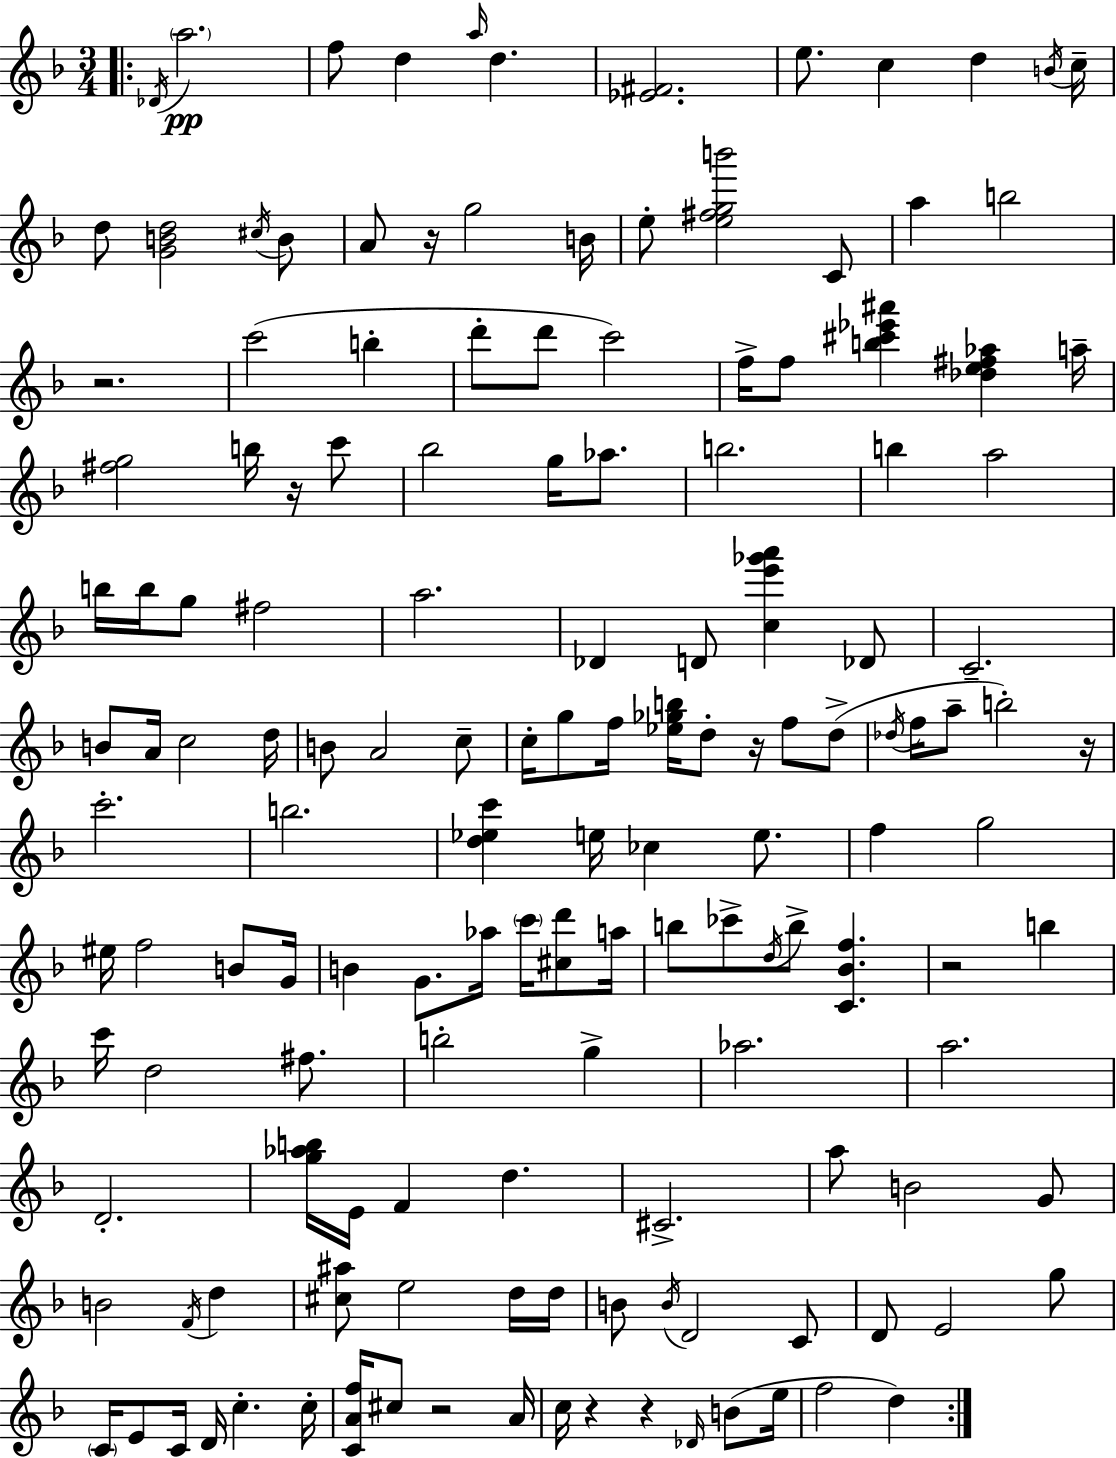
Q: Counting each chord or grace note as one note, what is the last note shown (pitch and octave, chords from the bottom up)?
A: D5